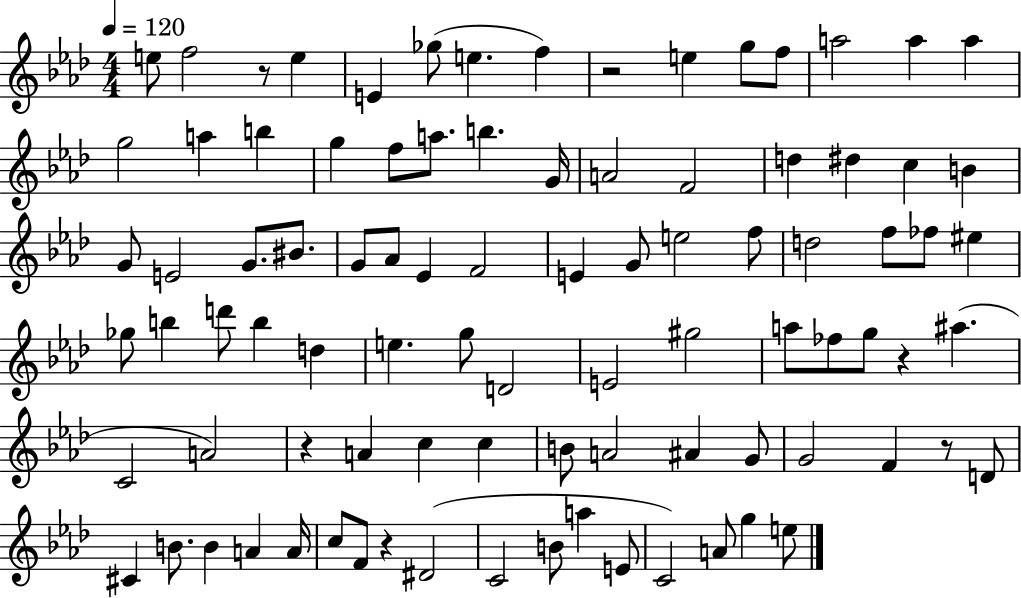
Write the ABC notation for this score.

X:1
T:
M:4/4
L:1/8
Q:1/4=120
K:Ab
=e f4 z =e2 | =E2 (_g =e3 f2) | z4 =e2 g f | =a4 =a2 =a2 |
g4 =a2 =b2 | g2 f =a3/2 =b3 G/2 | =A4 F4 | =d2 ^d2 c2 =B2 |
G =E4 G3/2 ^B3/2 | G A E2 F4 | =E2 G =e4 f | =d4 f _f ^e2 |
_g =b2 =d' =b2 =d2 | =e3 g =D4 | =E4 ^g4 | =a _f g z2 (^a3 |
C4 =A4) | z2 =A2 c2 c2 | =B =A4 ^A2 G | G4 F2 z =D |
^C2 =B3/2 =B2 =A2 =A/2 | c F z2 (^D4 | C4 =B =a2 =E | C4) =A g2 =e |]